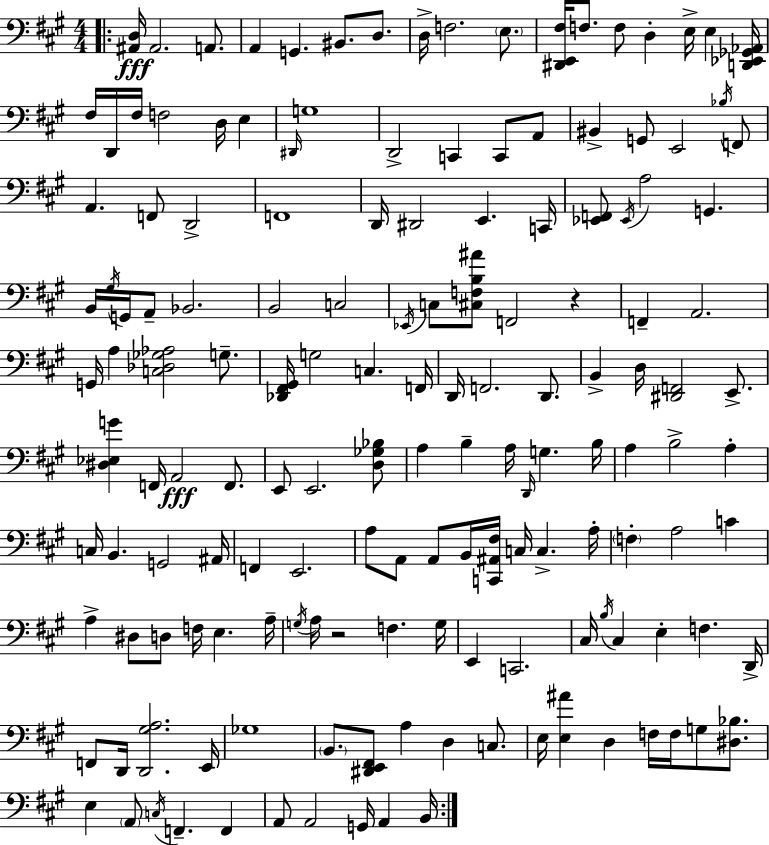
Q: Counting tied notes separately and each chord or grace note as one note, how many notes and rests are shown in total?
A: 154